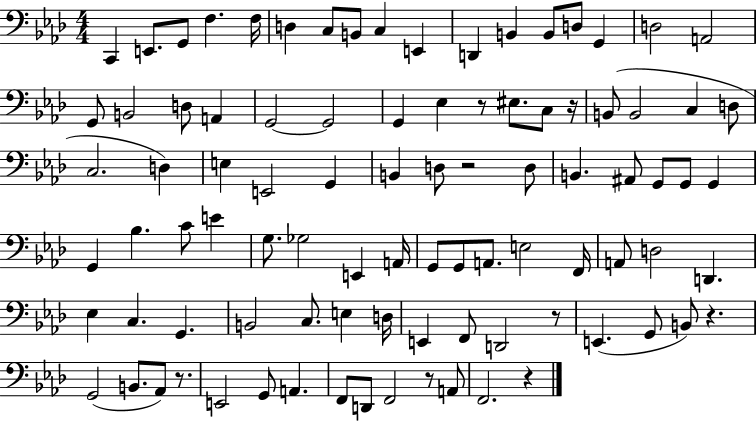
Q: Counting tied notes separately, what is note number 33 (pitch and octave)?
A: D3